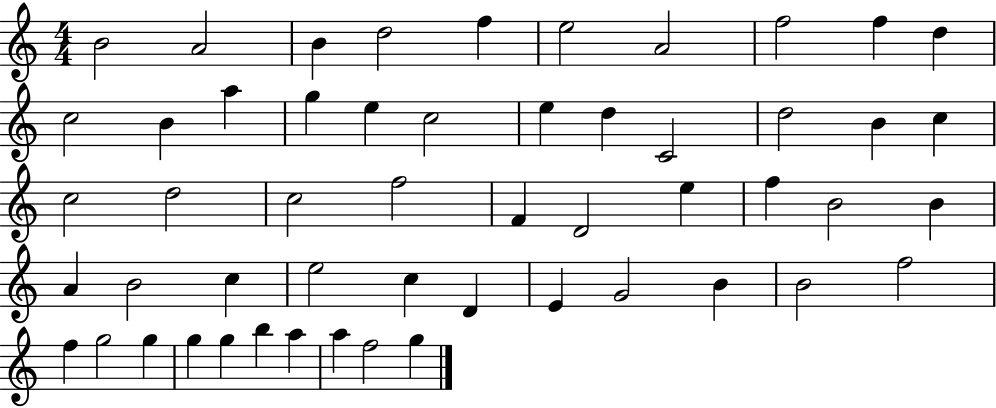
X:1
T:
M:4/4
L:1/8
K:C
B4 A4 | B2 d4 f2 | e4 A4 | f4 f2 d2 |
c4 B2 a2 | g2 e2 c4 | e2 d2 C4 | d4 B2 c2 |
c4 d4 | c4 f4 | F2 D4 e2 | f2 B4 B2 |
A2 B4 c2 | e4 c2 D2 | E2 G4 B2 | B4 f4 |
f2 g4 g2 | g2 g2 b2 a2 | a2 f4 g2 |]